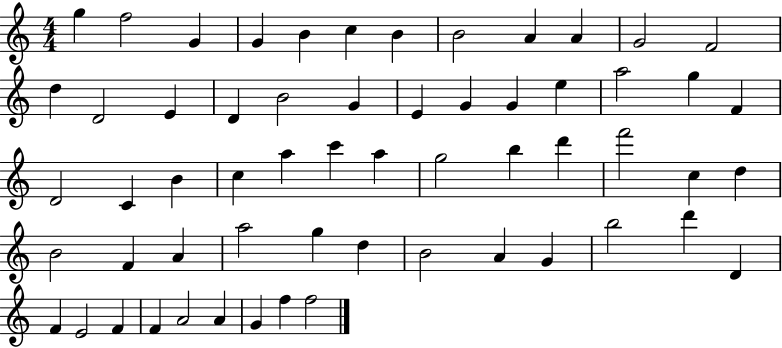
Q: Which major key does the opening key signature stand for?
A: C major